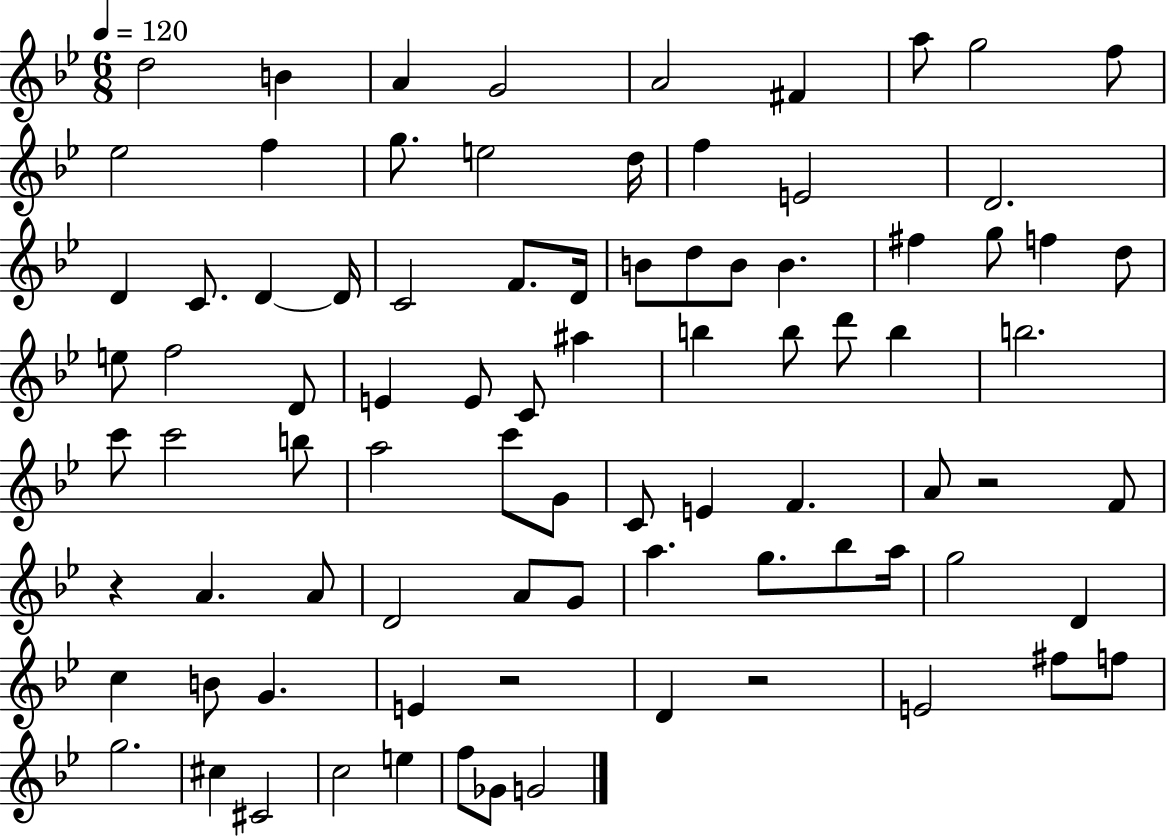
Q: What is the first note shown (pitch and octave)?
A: D5